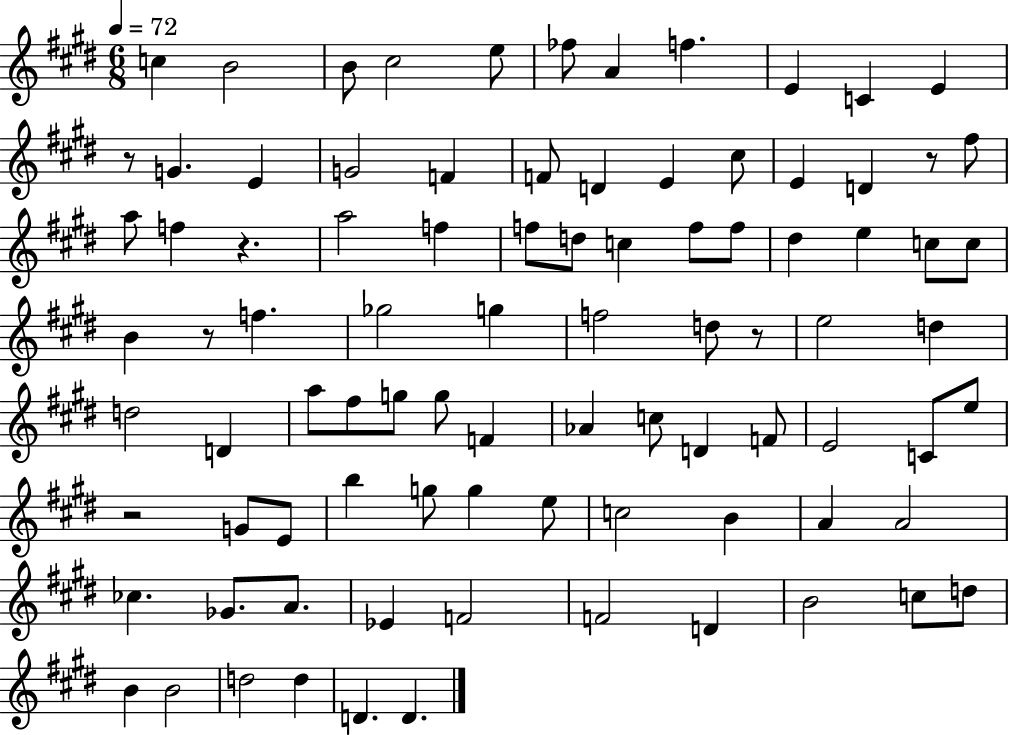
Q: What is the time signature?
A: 6/8